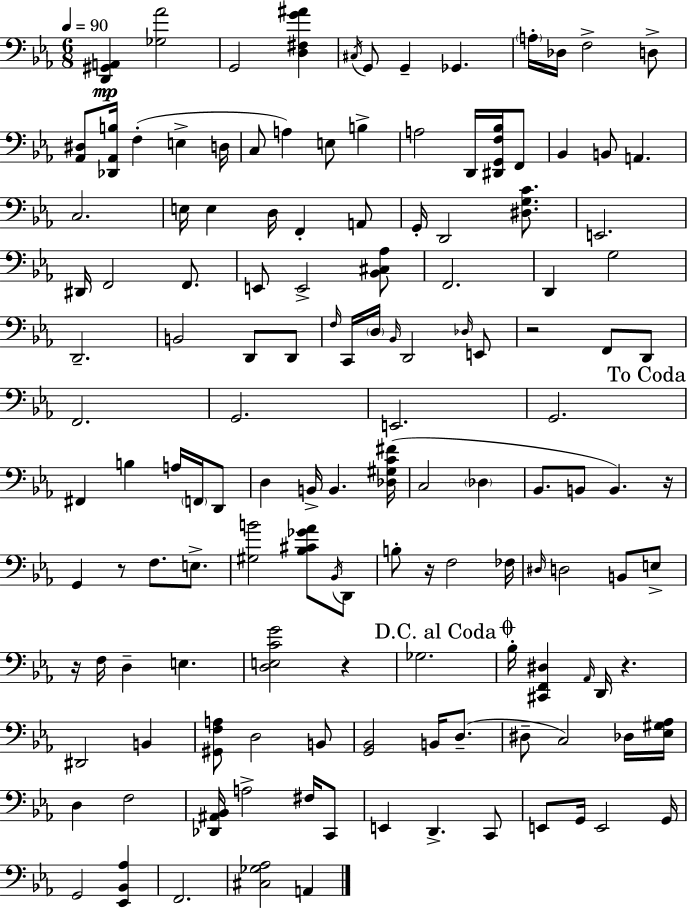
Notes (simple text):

[D2,G#2,A2]/q [Gb3,Ab4]/h G2/h [D3,F#3,G4,A#4]/q {C#3/s} G2/e G2/q Gb2/q. A3/s Db3/s F3/h D3/e [Ab2,D#3]/e [Db2,Ab2,B3]/s F3/q E3/q D3/s C3/e A3/q E3/e B3/q A3/h D2/s [D#2,G2,F3,Bb3]/s F2/e Bb2/q B2/e A2/q. C3/h. E3/s E3/q D3/s F2/q A2/e G2/s D2/h [D#3,G3,C4]/e. E2/h. D#2/s F2/h F2/e. E2/e E2/h [Bb2,C#3,Ab3]/e F2/h. D2/q G3/h D2/h. B2/h D2/e D2/e {F3/s} C2/s D3/s {Bb2/s} D2/h {Db3/s} E2/e R/h F2/e D2/e F2/h. G2/h. E2/h. G2/h. F#2/q B3/q A3/s F2/s D2/e D3/q B2/s B2/q. [Db3,G#3,C4,F#4]/s C3/h Db3/q Bb2/e. B2/e B2/q. R/s G2/q R/e F3/e. E3/e. [G#3,B4]/h [Bb3,C#4,Gb4,Ab4]/e {Bb2/s} D2/e B3/e R/s F3/h Fb3/s {D#3/s} D3/h B2/e E3/e R/s F3/s D3/q E3/q. [D3,E3,C4,G4]/h R/q Gb3/h. Bb3/s [C#2,F2,D#3]/q {Ab2/s} D2/s R/q. D#2/h B2/q [G#2,F3,A3]/e D3/h B2/e [G2,Bb2]/h B2/s D3/e. D#3/e C3/h Db3/s [Eb3,G#3,Ab3]/s D3/q F3/h [Db2,A#2,Bb2]/s A3/h F#3/s C2/e E2/q D2/q. C2/e E2/e G2/s E2/h G2/s G2/h [Eb2,Bb2,Ab3]/q F2/h. [C#3,Gb3,Ab3]/h A2/q